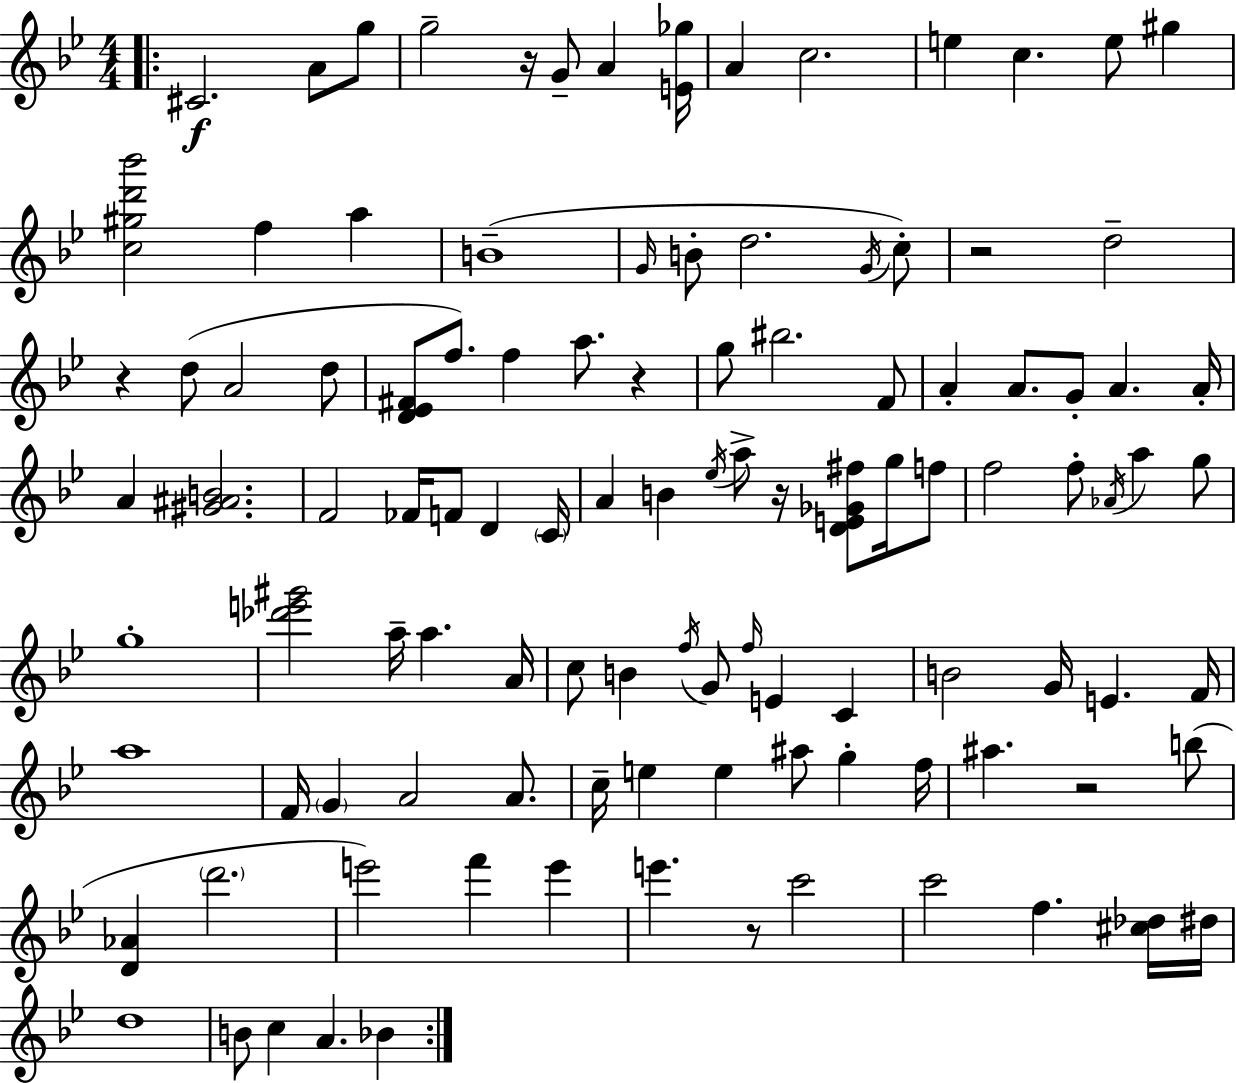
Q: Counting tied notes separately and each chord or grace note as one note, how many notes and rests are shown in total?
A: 109